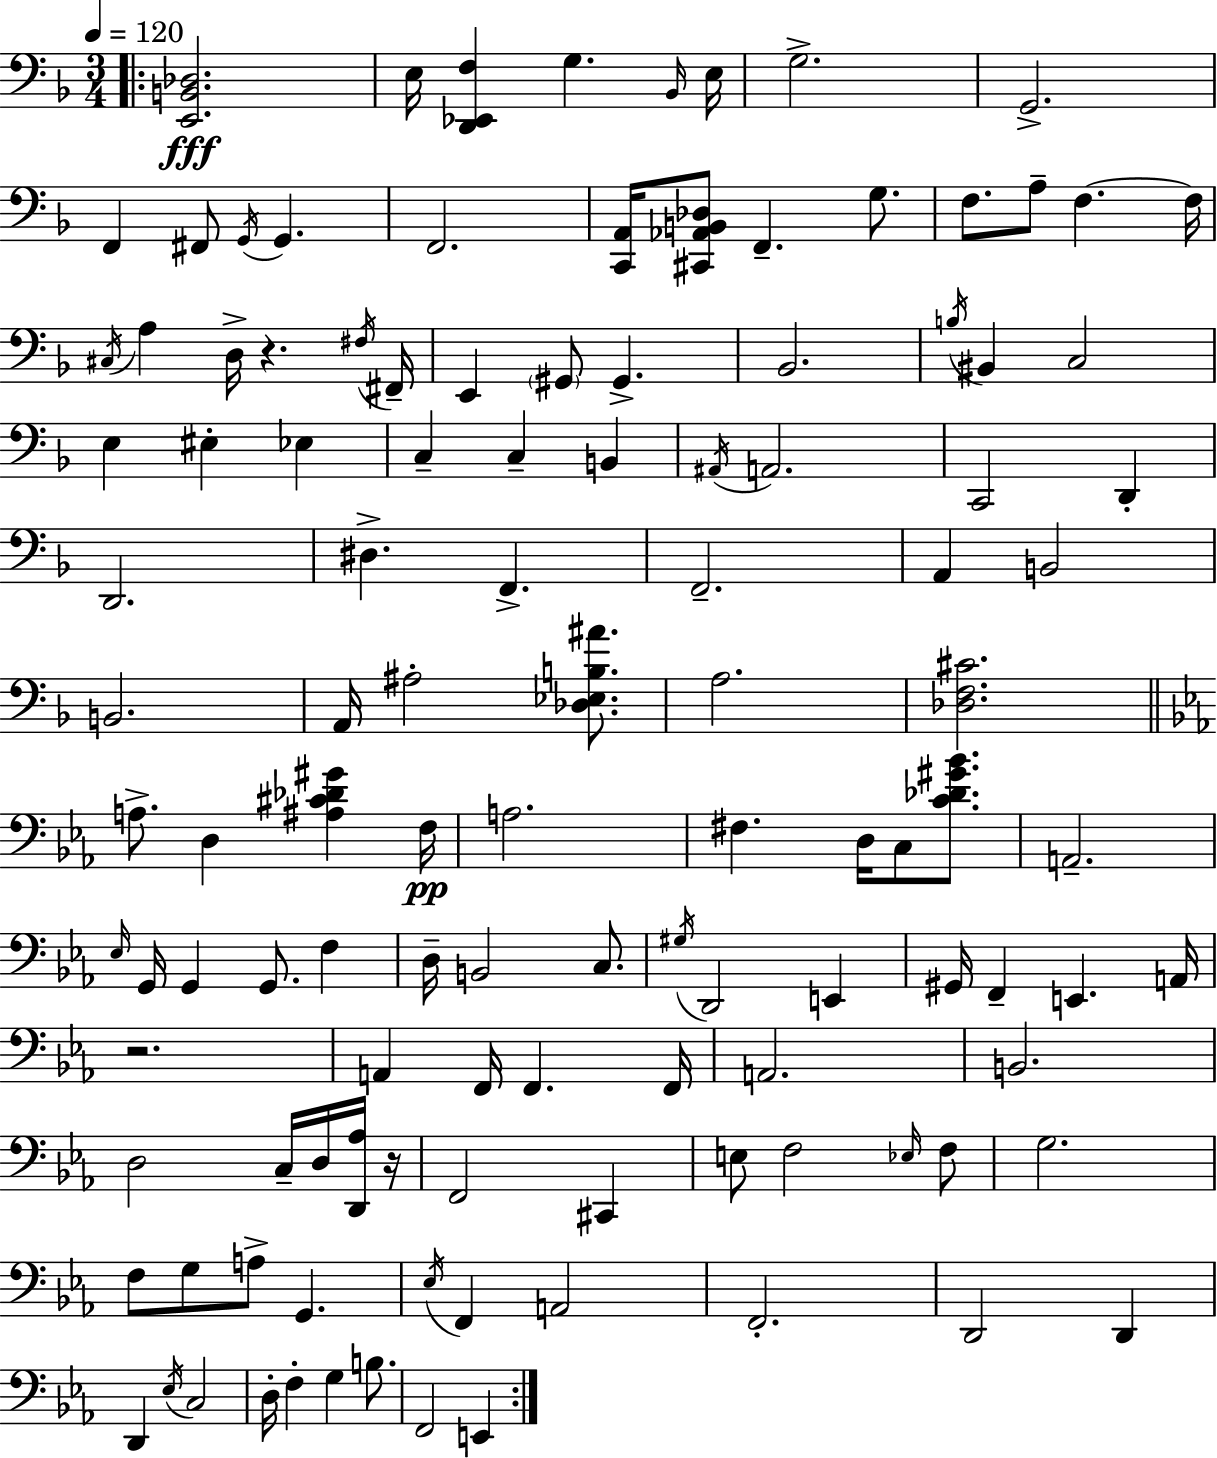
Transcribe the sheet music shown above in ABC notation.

X:1
T:
M:3/4
L:1/8
Q:1/4=120
K:F clef=bass
|: !fff![E,,=B,,_D,]6 | E,/2 [D,,_E,,F,]2 G,3 {B,,/2} =E,/2 | !accent!G,6 | !accent!G,,6 |
F,,2 ^F,, {/G,,/2} G,,3 | F,,6 | [C,,A,,]/2 [^C,,_A,,=B,,_D,] !tenuto!F,,3 G,3/2 | F,3/2 !tenuto!A, F,3- F,/2 |
{/^C,/2} A,2 !accent!D,/2 z3 {/^F,/2} !tenuto!^F,,/2 | E,,2 ^G,, !accent!^G,,3 | B,,6 | {/=B,/2} ^B,,2 C,4 |
E,2 .^E,2 _E,2 | !tenuto!C,2 !tenuto!C,2 =B,,2 | {/^A,,/2} =A,,6 | C,,4 .D,,2 |
D,,6 | !accent!^D,3 !accent!F,,3 | !tenuto!F,,6 | A,,2 =B,,4 |
=B,,6 | A,,/2 .^A,4 [_D,_E,=B,^A]3/2 | A,6 | [_D,F,^C]6 ||
K:Eb clef=bass
!accent!=A,3/2 D,2 [^A,^C_D^G]2 !pp!F,/2 | =A,6 | ^F,3 D,/2 C, [C_D^GB]3/2 | !tenuto!=A,,6 |
{E,/2} G,,/2 G,,2 G,,3/2 F,2 | !tenuto!D,/2 =B,,4 C,3/2 | {/^G,/2} D,,4 =E,,2 | ^G,,/2 !tenuto!F,,2 =E,,3 =A,,/2 |
z6 | =A,,2 F,,/2 F,,3 F,,/2 | =A,,6 | =B,,6 |
D,4 !tenuto!C,/2 D,/2 [D,,A,]/2 z/2 | F,,4 ^C,,2 | =E, F,4 {_E,/2} F, | G,6 |
F, G, !accent!=A, G,,3 | {/E,/2} F,,2 =A,,4 | .F,,6 | D,,4 D,,2 |
D,,2 {/E,/2} C,4 | .D,/2 .F,2 G,2 =B,3/2 | F,,4 =E,,2 :|